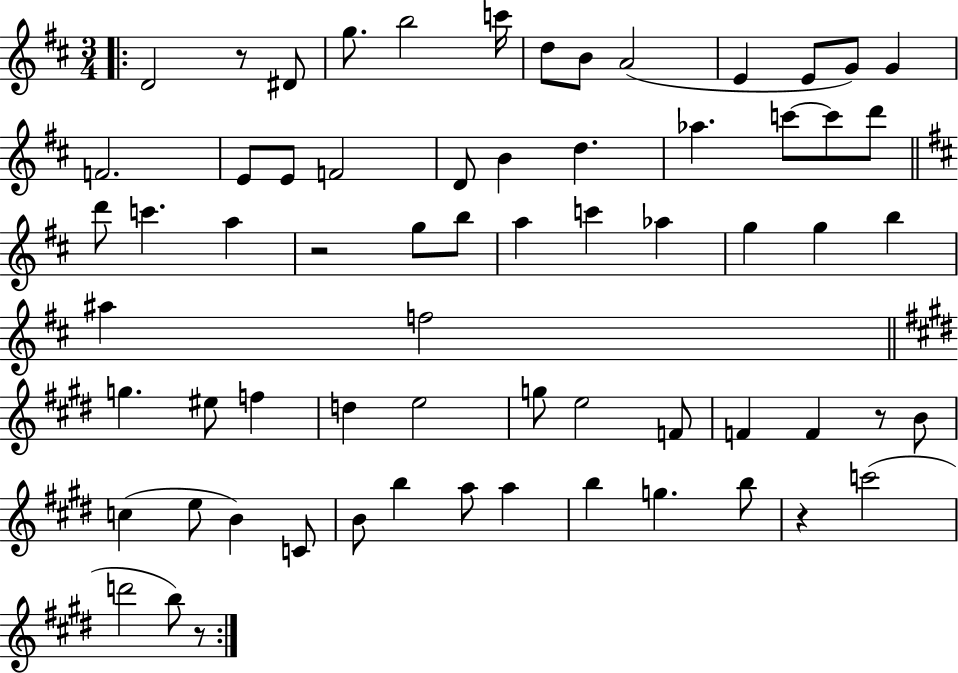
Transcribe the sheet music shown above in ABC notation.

X:1
T:
M:3/4
L:1/8
K:D
|: D4 z ^D | g3/2 b4 =c'/2 | d B (A4 | E2 E G) G2 |
=F6 | E E =F4 | D B2 d3 | _a3 =c'- =c' d' ||
K:D
d' =c'3 a2 | z4 g b | a2 =c'2 _a2 | g2 g2 b2 |
^a2 =f4 ||
K:E
=g3 ^e =f2 | =d2 e4 | =g e4 =F | =F2 =F2 z B |
(=c2 e B2) =C | B b2 a a2 | b2 =g3 b | z2 (=c'4 |
=d'4 b) z :|